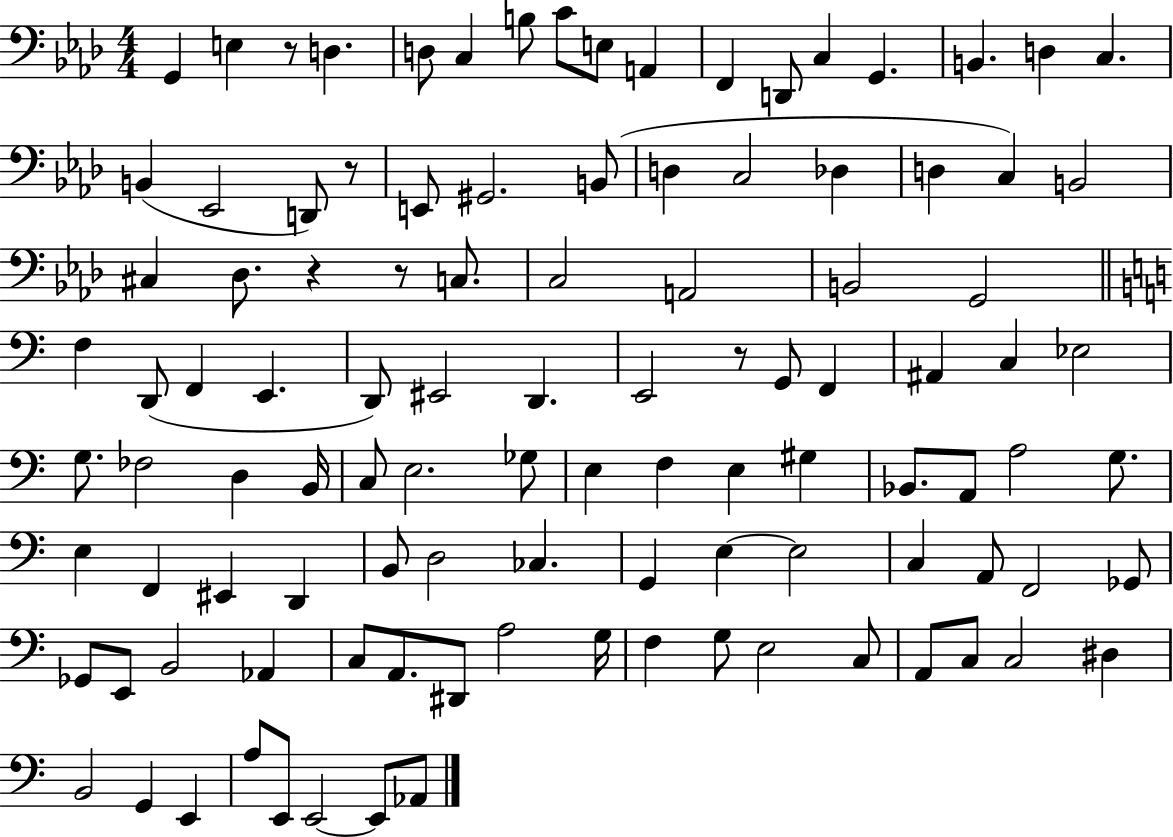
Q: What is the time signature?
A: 4/4